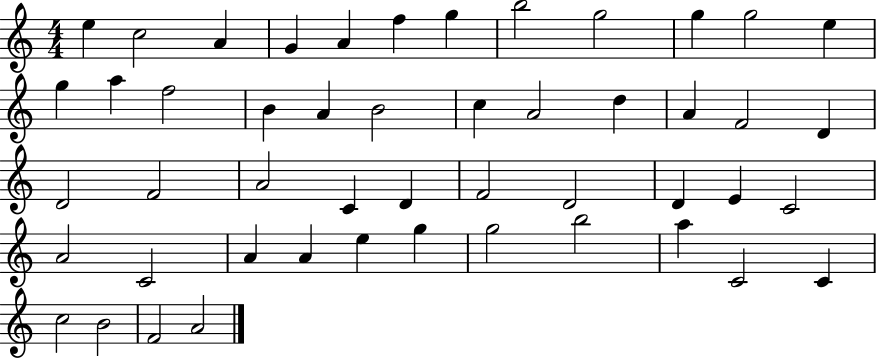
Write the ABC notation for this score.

X:1
T:
M:4/4
L:1/8
K:C
e2 c4 A2 | G2 A2 f2 g2 | b4 g4 | g2 g4 e2 |
g2 a2 f4 | B2 A2 B4 | c2 A4 d2 | A2 F4 D2 |
D4 F4 | A4 C2 D2 | F4 D4 | D2 E2 C4 |
A4 C4 | A2 A2 e2 g2 | g4 b4 | a2 C4 C2 |
c4 B4 | F4 A4 |]